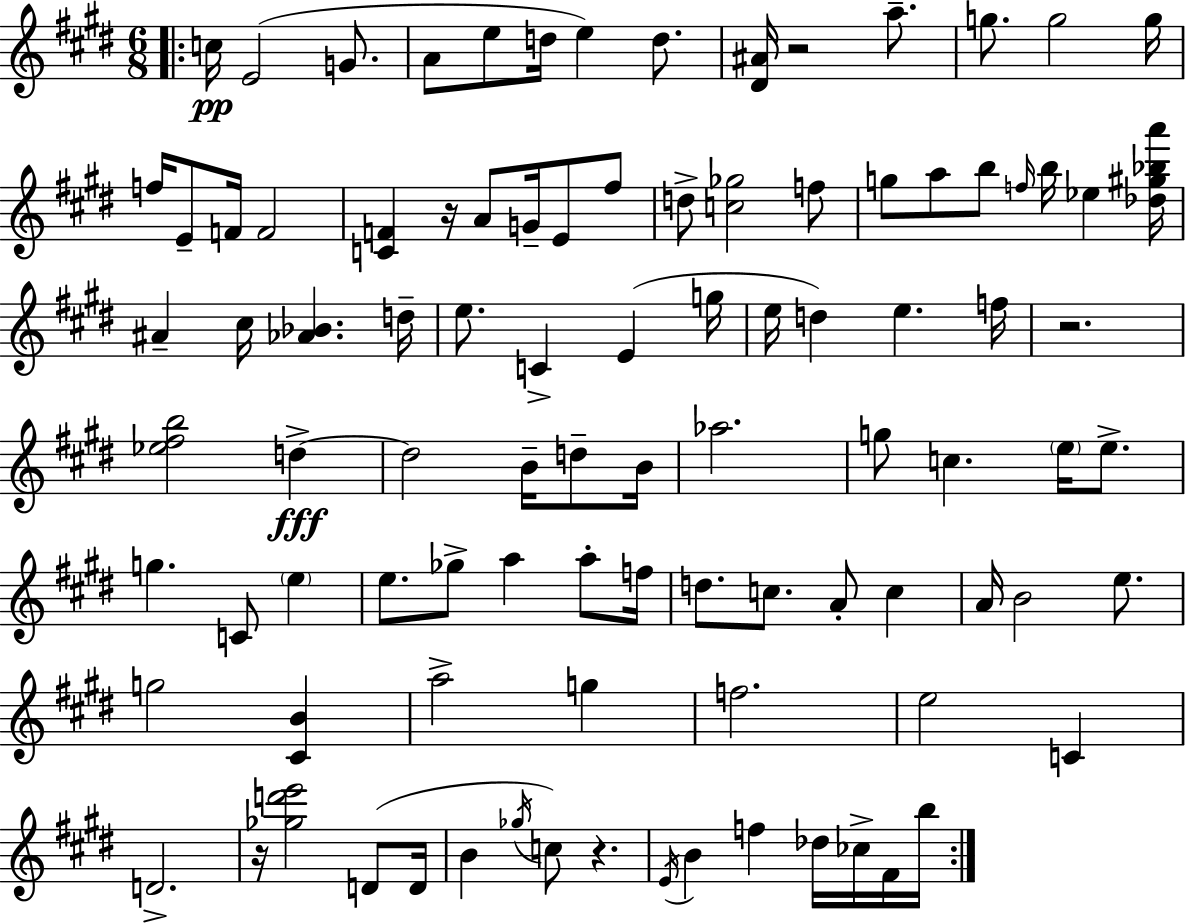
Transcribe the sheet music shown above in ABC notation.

X:1
T:
M:6/8
L:1/8
K:E
|: !pp!=c/2 (E4 =G3/2 | A e =d/2 e2) =d3/2 | [D^A]/2 z4 !tenuto!=a3/2 | =g3/2 =g4 =g/2 |
=f/2 !tenuto!E =F/2 =F4 | [=C=F]2 z/2 A !tenuto!=G/2 E ^f | !accent!=d [=c_g]4 =f | =g a b {=f/2} b/2 _e2 [_d^g_ba']/2 |
!tenuto!^A2 c/2 [_A_B]3 !tenuto!=d/2 | e3/2 !accent!=C2 (E2 =g/2 | e/2 =d2) e3 =f/2 | z6 |
[_efb]4 !fff!!accent!=d2- | =d4 !tenuto!B/2 !tenuto!=d B/2 | _a6 | =g =c3 e/2 !accent!e3/2 |
=g3 =C e2 | e3/2 !accent!_g a2 .a =f/2 | =d3/2 =c3/2 .A =c2 | A/2 B4 e3/2 |
=g4 [CB]2 | !accent!a4 =g2 | =f6 | e4 =C2 |
!accent!=D6 | z/2 [_g=d'e']4 (=D =D/2 | B2 {/_g/2} =c) z3 | {/E/2} B2 =f2 _d/2 !accent!_c/2 ^F/2 b/2 :|